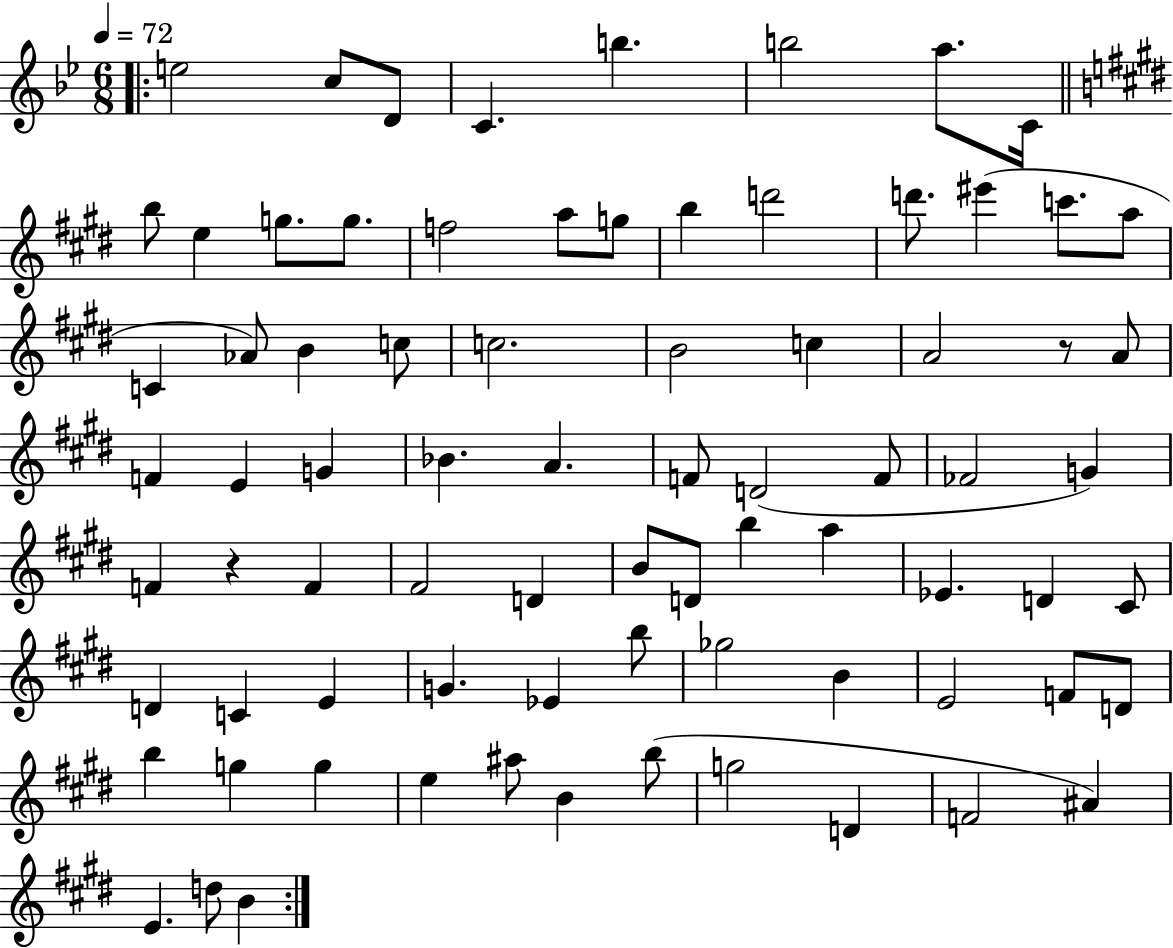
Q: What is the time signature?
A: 6/8